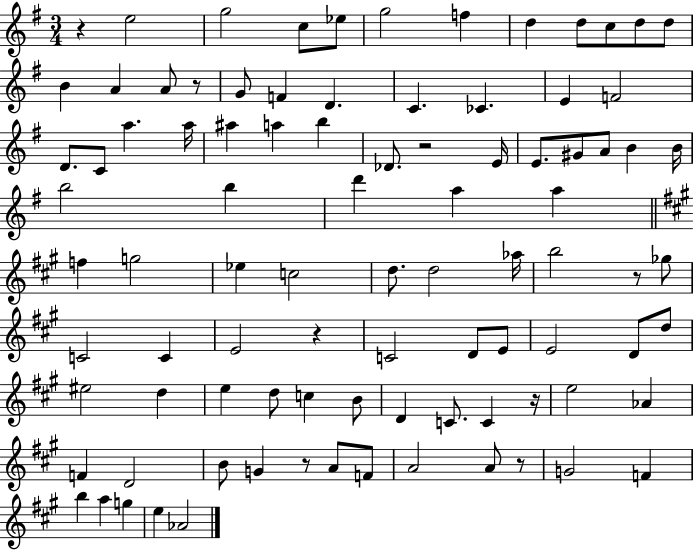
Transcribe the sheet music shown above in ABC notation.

X:1
T:
M:3/4
L:1/8
K:G
z2 e4 | g4 c _e | g4 =f2 | d2 d c d d |
B2 A2 A z | G =F2 D3 | C3 _C3 | E2 =F4 |
D3/2 C a3 a/2 | ^a2 =a2 b2 | _D3/2 z4 E/2 | E3/2 ^G A B2 B/2 |
b4 b2 | d'2 a2 a2 ||
K:A
=f2 =g4 | _e2 =c4 | d3/2 d4 _a/2 | b4 z _g |
=C4 =C2 | E4 z2 | =C4 D E | E4 D d |
^e4 d2 | e2 d =c2 B | D2 =C3/2 =C2 z/2 | e4 _A2 |
=F2 D4 | B =G2 z A =F | A4 A z | =G4 =F2 |
b2 a2 =g2 | e2 _A4 |]